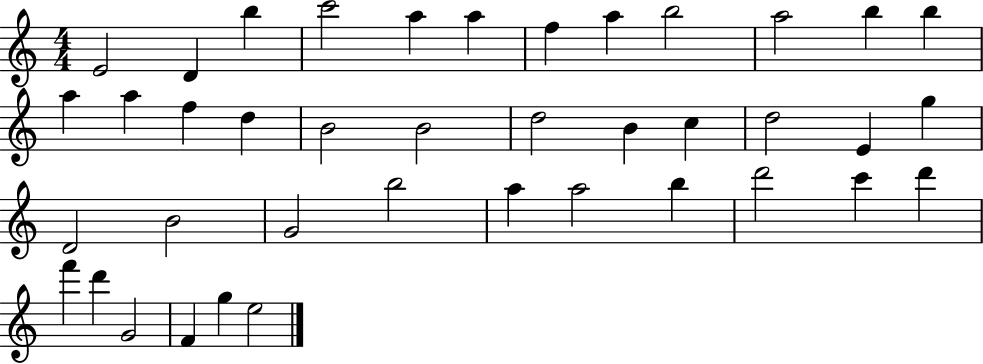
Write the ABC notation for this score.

X:1
T:
M:4/4
L:1/8
K:C
E4 D2 b2 | c'4 a2 a2 | f2 a2 b4 | a4 b2 b2 |
a2 a2 f2 d2 | B4 B4 | d4 B2 c2 | d4 E2 g2 |
D4 B4 | G4 b4 | a2 a4 b2 | d'4 c'2 d'2 |
f'2 d'2 G4 | F2 g2 e4 |]